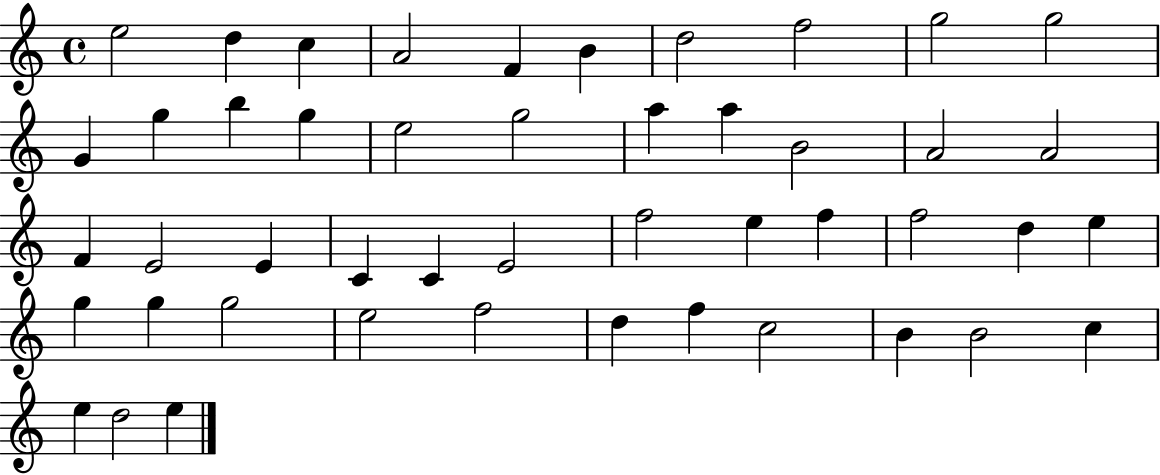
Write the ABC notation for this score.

X:1
T:
M:C
L:1/8
K:C
e4 d2 c2 | A4 F2 B2 | d4 f4 | g4 g4 |
G2 g2 b2 g2 | e4 g4 | a2 a2 B4 | A4 A4 |
F2 E4 E2 | C2 C2 E4 | f4 e2 f2 | f4 d2 e2 |
g2 g2 g4 | e4 f4 | d2 f2 c4 | B2 B4 c2 |
e2 d4 e2 |]